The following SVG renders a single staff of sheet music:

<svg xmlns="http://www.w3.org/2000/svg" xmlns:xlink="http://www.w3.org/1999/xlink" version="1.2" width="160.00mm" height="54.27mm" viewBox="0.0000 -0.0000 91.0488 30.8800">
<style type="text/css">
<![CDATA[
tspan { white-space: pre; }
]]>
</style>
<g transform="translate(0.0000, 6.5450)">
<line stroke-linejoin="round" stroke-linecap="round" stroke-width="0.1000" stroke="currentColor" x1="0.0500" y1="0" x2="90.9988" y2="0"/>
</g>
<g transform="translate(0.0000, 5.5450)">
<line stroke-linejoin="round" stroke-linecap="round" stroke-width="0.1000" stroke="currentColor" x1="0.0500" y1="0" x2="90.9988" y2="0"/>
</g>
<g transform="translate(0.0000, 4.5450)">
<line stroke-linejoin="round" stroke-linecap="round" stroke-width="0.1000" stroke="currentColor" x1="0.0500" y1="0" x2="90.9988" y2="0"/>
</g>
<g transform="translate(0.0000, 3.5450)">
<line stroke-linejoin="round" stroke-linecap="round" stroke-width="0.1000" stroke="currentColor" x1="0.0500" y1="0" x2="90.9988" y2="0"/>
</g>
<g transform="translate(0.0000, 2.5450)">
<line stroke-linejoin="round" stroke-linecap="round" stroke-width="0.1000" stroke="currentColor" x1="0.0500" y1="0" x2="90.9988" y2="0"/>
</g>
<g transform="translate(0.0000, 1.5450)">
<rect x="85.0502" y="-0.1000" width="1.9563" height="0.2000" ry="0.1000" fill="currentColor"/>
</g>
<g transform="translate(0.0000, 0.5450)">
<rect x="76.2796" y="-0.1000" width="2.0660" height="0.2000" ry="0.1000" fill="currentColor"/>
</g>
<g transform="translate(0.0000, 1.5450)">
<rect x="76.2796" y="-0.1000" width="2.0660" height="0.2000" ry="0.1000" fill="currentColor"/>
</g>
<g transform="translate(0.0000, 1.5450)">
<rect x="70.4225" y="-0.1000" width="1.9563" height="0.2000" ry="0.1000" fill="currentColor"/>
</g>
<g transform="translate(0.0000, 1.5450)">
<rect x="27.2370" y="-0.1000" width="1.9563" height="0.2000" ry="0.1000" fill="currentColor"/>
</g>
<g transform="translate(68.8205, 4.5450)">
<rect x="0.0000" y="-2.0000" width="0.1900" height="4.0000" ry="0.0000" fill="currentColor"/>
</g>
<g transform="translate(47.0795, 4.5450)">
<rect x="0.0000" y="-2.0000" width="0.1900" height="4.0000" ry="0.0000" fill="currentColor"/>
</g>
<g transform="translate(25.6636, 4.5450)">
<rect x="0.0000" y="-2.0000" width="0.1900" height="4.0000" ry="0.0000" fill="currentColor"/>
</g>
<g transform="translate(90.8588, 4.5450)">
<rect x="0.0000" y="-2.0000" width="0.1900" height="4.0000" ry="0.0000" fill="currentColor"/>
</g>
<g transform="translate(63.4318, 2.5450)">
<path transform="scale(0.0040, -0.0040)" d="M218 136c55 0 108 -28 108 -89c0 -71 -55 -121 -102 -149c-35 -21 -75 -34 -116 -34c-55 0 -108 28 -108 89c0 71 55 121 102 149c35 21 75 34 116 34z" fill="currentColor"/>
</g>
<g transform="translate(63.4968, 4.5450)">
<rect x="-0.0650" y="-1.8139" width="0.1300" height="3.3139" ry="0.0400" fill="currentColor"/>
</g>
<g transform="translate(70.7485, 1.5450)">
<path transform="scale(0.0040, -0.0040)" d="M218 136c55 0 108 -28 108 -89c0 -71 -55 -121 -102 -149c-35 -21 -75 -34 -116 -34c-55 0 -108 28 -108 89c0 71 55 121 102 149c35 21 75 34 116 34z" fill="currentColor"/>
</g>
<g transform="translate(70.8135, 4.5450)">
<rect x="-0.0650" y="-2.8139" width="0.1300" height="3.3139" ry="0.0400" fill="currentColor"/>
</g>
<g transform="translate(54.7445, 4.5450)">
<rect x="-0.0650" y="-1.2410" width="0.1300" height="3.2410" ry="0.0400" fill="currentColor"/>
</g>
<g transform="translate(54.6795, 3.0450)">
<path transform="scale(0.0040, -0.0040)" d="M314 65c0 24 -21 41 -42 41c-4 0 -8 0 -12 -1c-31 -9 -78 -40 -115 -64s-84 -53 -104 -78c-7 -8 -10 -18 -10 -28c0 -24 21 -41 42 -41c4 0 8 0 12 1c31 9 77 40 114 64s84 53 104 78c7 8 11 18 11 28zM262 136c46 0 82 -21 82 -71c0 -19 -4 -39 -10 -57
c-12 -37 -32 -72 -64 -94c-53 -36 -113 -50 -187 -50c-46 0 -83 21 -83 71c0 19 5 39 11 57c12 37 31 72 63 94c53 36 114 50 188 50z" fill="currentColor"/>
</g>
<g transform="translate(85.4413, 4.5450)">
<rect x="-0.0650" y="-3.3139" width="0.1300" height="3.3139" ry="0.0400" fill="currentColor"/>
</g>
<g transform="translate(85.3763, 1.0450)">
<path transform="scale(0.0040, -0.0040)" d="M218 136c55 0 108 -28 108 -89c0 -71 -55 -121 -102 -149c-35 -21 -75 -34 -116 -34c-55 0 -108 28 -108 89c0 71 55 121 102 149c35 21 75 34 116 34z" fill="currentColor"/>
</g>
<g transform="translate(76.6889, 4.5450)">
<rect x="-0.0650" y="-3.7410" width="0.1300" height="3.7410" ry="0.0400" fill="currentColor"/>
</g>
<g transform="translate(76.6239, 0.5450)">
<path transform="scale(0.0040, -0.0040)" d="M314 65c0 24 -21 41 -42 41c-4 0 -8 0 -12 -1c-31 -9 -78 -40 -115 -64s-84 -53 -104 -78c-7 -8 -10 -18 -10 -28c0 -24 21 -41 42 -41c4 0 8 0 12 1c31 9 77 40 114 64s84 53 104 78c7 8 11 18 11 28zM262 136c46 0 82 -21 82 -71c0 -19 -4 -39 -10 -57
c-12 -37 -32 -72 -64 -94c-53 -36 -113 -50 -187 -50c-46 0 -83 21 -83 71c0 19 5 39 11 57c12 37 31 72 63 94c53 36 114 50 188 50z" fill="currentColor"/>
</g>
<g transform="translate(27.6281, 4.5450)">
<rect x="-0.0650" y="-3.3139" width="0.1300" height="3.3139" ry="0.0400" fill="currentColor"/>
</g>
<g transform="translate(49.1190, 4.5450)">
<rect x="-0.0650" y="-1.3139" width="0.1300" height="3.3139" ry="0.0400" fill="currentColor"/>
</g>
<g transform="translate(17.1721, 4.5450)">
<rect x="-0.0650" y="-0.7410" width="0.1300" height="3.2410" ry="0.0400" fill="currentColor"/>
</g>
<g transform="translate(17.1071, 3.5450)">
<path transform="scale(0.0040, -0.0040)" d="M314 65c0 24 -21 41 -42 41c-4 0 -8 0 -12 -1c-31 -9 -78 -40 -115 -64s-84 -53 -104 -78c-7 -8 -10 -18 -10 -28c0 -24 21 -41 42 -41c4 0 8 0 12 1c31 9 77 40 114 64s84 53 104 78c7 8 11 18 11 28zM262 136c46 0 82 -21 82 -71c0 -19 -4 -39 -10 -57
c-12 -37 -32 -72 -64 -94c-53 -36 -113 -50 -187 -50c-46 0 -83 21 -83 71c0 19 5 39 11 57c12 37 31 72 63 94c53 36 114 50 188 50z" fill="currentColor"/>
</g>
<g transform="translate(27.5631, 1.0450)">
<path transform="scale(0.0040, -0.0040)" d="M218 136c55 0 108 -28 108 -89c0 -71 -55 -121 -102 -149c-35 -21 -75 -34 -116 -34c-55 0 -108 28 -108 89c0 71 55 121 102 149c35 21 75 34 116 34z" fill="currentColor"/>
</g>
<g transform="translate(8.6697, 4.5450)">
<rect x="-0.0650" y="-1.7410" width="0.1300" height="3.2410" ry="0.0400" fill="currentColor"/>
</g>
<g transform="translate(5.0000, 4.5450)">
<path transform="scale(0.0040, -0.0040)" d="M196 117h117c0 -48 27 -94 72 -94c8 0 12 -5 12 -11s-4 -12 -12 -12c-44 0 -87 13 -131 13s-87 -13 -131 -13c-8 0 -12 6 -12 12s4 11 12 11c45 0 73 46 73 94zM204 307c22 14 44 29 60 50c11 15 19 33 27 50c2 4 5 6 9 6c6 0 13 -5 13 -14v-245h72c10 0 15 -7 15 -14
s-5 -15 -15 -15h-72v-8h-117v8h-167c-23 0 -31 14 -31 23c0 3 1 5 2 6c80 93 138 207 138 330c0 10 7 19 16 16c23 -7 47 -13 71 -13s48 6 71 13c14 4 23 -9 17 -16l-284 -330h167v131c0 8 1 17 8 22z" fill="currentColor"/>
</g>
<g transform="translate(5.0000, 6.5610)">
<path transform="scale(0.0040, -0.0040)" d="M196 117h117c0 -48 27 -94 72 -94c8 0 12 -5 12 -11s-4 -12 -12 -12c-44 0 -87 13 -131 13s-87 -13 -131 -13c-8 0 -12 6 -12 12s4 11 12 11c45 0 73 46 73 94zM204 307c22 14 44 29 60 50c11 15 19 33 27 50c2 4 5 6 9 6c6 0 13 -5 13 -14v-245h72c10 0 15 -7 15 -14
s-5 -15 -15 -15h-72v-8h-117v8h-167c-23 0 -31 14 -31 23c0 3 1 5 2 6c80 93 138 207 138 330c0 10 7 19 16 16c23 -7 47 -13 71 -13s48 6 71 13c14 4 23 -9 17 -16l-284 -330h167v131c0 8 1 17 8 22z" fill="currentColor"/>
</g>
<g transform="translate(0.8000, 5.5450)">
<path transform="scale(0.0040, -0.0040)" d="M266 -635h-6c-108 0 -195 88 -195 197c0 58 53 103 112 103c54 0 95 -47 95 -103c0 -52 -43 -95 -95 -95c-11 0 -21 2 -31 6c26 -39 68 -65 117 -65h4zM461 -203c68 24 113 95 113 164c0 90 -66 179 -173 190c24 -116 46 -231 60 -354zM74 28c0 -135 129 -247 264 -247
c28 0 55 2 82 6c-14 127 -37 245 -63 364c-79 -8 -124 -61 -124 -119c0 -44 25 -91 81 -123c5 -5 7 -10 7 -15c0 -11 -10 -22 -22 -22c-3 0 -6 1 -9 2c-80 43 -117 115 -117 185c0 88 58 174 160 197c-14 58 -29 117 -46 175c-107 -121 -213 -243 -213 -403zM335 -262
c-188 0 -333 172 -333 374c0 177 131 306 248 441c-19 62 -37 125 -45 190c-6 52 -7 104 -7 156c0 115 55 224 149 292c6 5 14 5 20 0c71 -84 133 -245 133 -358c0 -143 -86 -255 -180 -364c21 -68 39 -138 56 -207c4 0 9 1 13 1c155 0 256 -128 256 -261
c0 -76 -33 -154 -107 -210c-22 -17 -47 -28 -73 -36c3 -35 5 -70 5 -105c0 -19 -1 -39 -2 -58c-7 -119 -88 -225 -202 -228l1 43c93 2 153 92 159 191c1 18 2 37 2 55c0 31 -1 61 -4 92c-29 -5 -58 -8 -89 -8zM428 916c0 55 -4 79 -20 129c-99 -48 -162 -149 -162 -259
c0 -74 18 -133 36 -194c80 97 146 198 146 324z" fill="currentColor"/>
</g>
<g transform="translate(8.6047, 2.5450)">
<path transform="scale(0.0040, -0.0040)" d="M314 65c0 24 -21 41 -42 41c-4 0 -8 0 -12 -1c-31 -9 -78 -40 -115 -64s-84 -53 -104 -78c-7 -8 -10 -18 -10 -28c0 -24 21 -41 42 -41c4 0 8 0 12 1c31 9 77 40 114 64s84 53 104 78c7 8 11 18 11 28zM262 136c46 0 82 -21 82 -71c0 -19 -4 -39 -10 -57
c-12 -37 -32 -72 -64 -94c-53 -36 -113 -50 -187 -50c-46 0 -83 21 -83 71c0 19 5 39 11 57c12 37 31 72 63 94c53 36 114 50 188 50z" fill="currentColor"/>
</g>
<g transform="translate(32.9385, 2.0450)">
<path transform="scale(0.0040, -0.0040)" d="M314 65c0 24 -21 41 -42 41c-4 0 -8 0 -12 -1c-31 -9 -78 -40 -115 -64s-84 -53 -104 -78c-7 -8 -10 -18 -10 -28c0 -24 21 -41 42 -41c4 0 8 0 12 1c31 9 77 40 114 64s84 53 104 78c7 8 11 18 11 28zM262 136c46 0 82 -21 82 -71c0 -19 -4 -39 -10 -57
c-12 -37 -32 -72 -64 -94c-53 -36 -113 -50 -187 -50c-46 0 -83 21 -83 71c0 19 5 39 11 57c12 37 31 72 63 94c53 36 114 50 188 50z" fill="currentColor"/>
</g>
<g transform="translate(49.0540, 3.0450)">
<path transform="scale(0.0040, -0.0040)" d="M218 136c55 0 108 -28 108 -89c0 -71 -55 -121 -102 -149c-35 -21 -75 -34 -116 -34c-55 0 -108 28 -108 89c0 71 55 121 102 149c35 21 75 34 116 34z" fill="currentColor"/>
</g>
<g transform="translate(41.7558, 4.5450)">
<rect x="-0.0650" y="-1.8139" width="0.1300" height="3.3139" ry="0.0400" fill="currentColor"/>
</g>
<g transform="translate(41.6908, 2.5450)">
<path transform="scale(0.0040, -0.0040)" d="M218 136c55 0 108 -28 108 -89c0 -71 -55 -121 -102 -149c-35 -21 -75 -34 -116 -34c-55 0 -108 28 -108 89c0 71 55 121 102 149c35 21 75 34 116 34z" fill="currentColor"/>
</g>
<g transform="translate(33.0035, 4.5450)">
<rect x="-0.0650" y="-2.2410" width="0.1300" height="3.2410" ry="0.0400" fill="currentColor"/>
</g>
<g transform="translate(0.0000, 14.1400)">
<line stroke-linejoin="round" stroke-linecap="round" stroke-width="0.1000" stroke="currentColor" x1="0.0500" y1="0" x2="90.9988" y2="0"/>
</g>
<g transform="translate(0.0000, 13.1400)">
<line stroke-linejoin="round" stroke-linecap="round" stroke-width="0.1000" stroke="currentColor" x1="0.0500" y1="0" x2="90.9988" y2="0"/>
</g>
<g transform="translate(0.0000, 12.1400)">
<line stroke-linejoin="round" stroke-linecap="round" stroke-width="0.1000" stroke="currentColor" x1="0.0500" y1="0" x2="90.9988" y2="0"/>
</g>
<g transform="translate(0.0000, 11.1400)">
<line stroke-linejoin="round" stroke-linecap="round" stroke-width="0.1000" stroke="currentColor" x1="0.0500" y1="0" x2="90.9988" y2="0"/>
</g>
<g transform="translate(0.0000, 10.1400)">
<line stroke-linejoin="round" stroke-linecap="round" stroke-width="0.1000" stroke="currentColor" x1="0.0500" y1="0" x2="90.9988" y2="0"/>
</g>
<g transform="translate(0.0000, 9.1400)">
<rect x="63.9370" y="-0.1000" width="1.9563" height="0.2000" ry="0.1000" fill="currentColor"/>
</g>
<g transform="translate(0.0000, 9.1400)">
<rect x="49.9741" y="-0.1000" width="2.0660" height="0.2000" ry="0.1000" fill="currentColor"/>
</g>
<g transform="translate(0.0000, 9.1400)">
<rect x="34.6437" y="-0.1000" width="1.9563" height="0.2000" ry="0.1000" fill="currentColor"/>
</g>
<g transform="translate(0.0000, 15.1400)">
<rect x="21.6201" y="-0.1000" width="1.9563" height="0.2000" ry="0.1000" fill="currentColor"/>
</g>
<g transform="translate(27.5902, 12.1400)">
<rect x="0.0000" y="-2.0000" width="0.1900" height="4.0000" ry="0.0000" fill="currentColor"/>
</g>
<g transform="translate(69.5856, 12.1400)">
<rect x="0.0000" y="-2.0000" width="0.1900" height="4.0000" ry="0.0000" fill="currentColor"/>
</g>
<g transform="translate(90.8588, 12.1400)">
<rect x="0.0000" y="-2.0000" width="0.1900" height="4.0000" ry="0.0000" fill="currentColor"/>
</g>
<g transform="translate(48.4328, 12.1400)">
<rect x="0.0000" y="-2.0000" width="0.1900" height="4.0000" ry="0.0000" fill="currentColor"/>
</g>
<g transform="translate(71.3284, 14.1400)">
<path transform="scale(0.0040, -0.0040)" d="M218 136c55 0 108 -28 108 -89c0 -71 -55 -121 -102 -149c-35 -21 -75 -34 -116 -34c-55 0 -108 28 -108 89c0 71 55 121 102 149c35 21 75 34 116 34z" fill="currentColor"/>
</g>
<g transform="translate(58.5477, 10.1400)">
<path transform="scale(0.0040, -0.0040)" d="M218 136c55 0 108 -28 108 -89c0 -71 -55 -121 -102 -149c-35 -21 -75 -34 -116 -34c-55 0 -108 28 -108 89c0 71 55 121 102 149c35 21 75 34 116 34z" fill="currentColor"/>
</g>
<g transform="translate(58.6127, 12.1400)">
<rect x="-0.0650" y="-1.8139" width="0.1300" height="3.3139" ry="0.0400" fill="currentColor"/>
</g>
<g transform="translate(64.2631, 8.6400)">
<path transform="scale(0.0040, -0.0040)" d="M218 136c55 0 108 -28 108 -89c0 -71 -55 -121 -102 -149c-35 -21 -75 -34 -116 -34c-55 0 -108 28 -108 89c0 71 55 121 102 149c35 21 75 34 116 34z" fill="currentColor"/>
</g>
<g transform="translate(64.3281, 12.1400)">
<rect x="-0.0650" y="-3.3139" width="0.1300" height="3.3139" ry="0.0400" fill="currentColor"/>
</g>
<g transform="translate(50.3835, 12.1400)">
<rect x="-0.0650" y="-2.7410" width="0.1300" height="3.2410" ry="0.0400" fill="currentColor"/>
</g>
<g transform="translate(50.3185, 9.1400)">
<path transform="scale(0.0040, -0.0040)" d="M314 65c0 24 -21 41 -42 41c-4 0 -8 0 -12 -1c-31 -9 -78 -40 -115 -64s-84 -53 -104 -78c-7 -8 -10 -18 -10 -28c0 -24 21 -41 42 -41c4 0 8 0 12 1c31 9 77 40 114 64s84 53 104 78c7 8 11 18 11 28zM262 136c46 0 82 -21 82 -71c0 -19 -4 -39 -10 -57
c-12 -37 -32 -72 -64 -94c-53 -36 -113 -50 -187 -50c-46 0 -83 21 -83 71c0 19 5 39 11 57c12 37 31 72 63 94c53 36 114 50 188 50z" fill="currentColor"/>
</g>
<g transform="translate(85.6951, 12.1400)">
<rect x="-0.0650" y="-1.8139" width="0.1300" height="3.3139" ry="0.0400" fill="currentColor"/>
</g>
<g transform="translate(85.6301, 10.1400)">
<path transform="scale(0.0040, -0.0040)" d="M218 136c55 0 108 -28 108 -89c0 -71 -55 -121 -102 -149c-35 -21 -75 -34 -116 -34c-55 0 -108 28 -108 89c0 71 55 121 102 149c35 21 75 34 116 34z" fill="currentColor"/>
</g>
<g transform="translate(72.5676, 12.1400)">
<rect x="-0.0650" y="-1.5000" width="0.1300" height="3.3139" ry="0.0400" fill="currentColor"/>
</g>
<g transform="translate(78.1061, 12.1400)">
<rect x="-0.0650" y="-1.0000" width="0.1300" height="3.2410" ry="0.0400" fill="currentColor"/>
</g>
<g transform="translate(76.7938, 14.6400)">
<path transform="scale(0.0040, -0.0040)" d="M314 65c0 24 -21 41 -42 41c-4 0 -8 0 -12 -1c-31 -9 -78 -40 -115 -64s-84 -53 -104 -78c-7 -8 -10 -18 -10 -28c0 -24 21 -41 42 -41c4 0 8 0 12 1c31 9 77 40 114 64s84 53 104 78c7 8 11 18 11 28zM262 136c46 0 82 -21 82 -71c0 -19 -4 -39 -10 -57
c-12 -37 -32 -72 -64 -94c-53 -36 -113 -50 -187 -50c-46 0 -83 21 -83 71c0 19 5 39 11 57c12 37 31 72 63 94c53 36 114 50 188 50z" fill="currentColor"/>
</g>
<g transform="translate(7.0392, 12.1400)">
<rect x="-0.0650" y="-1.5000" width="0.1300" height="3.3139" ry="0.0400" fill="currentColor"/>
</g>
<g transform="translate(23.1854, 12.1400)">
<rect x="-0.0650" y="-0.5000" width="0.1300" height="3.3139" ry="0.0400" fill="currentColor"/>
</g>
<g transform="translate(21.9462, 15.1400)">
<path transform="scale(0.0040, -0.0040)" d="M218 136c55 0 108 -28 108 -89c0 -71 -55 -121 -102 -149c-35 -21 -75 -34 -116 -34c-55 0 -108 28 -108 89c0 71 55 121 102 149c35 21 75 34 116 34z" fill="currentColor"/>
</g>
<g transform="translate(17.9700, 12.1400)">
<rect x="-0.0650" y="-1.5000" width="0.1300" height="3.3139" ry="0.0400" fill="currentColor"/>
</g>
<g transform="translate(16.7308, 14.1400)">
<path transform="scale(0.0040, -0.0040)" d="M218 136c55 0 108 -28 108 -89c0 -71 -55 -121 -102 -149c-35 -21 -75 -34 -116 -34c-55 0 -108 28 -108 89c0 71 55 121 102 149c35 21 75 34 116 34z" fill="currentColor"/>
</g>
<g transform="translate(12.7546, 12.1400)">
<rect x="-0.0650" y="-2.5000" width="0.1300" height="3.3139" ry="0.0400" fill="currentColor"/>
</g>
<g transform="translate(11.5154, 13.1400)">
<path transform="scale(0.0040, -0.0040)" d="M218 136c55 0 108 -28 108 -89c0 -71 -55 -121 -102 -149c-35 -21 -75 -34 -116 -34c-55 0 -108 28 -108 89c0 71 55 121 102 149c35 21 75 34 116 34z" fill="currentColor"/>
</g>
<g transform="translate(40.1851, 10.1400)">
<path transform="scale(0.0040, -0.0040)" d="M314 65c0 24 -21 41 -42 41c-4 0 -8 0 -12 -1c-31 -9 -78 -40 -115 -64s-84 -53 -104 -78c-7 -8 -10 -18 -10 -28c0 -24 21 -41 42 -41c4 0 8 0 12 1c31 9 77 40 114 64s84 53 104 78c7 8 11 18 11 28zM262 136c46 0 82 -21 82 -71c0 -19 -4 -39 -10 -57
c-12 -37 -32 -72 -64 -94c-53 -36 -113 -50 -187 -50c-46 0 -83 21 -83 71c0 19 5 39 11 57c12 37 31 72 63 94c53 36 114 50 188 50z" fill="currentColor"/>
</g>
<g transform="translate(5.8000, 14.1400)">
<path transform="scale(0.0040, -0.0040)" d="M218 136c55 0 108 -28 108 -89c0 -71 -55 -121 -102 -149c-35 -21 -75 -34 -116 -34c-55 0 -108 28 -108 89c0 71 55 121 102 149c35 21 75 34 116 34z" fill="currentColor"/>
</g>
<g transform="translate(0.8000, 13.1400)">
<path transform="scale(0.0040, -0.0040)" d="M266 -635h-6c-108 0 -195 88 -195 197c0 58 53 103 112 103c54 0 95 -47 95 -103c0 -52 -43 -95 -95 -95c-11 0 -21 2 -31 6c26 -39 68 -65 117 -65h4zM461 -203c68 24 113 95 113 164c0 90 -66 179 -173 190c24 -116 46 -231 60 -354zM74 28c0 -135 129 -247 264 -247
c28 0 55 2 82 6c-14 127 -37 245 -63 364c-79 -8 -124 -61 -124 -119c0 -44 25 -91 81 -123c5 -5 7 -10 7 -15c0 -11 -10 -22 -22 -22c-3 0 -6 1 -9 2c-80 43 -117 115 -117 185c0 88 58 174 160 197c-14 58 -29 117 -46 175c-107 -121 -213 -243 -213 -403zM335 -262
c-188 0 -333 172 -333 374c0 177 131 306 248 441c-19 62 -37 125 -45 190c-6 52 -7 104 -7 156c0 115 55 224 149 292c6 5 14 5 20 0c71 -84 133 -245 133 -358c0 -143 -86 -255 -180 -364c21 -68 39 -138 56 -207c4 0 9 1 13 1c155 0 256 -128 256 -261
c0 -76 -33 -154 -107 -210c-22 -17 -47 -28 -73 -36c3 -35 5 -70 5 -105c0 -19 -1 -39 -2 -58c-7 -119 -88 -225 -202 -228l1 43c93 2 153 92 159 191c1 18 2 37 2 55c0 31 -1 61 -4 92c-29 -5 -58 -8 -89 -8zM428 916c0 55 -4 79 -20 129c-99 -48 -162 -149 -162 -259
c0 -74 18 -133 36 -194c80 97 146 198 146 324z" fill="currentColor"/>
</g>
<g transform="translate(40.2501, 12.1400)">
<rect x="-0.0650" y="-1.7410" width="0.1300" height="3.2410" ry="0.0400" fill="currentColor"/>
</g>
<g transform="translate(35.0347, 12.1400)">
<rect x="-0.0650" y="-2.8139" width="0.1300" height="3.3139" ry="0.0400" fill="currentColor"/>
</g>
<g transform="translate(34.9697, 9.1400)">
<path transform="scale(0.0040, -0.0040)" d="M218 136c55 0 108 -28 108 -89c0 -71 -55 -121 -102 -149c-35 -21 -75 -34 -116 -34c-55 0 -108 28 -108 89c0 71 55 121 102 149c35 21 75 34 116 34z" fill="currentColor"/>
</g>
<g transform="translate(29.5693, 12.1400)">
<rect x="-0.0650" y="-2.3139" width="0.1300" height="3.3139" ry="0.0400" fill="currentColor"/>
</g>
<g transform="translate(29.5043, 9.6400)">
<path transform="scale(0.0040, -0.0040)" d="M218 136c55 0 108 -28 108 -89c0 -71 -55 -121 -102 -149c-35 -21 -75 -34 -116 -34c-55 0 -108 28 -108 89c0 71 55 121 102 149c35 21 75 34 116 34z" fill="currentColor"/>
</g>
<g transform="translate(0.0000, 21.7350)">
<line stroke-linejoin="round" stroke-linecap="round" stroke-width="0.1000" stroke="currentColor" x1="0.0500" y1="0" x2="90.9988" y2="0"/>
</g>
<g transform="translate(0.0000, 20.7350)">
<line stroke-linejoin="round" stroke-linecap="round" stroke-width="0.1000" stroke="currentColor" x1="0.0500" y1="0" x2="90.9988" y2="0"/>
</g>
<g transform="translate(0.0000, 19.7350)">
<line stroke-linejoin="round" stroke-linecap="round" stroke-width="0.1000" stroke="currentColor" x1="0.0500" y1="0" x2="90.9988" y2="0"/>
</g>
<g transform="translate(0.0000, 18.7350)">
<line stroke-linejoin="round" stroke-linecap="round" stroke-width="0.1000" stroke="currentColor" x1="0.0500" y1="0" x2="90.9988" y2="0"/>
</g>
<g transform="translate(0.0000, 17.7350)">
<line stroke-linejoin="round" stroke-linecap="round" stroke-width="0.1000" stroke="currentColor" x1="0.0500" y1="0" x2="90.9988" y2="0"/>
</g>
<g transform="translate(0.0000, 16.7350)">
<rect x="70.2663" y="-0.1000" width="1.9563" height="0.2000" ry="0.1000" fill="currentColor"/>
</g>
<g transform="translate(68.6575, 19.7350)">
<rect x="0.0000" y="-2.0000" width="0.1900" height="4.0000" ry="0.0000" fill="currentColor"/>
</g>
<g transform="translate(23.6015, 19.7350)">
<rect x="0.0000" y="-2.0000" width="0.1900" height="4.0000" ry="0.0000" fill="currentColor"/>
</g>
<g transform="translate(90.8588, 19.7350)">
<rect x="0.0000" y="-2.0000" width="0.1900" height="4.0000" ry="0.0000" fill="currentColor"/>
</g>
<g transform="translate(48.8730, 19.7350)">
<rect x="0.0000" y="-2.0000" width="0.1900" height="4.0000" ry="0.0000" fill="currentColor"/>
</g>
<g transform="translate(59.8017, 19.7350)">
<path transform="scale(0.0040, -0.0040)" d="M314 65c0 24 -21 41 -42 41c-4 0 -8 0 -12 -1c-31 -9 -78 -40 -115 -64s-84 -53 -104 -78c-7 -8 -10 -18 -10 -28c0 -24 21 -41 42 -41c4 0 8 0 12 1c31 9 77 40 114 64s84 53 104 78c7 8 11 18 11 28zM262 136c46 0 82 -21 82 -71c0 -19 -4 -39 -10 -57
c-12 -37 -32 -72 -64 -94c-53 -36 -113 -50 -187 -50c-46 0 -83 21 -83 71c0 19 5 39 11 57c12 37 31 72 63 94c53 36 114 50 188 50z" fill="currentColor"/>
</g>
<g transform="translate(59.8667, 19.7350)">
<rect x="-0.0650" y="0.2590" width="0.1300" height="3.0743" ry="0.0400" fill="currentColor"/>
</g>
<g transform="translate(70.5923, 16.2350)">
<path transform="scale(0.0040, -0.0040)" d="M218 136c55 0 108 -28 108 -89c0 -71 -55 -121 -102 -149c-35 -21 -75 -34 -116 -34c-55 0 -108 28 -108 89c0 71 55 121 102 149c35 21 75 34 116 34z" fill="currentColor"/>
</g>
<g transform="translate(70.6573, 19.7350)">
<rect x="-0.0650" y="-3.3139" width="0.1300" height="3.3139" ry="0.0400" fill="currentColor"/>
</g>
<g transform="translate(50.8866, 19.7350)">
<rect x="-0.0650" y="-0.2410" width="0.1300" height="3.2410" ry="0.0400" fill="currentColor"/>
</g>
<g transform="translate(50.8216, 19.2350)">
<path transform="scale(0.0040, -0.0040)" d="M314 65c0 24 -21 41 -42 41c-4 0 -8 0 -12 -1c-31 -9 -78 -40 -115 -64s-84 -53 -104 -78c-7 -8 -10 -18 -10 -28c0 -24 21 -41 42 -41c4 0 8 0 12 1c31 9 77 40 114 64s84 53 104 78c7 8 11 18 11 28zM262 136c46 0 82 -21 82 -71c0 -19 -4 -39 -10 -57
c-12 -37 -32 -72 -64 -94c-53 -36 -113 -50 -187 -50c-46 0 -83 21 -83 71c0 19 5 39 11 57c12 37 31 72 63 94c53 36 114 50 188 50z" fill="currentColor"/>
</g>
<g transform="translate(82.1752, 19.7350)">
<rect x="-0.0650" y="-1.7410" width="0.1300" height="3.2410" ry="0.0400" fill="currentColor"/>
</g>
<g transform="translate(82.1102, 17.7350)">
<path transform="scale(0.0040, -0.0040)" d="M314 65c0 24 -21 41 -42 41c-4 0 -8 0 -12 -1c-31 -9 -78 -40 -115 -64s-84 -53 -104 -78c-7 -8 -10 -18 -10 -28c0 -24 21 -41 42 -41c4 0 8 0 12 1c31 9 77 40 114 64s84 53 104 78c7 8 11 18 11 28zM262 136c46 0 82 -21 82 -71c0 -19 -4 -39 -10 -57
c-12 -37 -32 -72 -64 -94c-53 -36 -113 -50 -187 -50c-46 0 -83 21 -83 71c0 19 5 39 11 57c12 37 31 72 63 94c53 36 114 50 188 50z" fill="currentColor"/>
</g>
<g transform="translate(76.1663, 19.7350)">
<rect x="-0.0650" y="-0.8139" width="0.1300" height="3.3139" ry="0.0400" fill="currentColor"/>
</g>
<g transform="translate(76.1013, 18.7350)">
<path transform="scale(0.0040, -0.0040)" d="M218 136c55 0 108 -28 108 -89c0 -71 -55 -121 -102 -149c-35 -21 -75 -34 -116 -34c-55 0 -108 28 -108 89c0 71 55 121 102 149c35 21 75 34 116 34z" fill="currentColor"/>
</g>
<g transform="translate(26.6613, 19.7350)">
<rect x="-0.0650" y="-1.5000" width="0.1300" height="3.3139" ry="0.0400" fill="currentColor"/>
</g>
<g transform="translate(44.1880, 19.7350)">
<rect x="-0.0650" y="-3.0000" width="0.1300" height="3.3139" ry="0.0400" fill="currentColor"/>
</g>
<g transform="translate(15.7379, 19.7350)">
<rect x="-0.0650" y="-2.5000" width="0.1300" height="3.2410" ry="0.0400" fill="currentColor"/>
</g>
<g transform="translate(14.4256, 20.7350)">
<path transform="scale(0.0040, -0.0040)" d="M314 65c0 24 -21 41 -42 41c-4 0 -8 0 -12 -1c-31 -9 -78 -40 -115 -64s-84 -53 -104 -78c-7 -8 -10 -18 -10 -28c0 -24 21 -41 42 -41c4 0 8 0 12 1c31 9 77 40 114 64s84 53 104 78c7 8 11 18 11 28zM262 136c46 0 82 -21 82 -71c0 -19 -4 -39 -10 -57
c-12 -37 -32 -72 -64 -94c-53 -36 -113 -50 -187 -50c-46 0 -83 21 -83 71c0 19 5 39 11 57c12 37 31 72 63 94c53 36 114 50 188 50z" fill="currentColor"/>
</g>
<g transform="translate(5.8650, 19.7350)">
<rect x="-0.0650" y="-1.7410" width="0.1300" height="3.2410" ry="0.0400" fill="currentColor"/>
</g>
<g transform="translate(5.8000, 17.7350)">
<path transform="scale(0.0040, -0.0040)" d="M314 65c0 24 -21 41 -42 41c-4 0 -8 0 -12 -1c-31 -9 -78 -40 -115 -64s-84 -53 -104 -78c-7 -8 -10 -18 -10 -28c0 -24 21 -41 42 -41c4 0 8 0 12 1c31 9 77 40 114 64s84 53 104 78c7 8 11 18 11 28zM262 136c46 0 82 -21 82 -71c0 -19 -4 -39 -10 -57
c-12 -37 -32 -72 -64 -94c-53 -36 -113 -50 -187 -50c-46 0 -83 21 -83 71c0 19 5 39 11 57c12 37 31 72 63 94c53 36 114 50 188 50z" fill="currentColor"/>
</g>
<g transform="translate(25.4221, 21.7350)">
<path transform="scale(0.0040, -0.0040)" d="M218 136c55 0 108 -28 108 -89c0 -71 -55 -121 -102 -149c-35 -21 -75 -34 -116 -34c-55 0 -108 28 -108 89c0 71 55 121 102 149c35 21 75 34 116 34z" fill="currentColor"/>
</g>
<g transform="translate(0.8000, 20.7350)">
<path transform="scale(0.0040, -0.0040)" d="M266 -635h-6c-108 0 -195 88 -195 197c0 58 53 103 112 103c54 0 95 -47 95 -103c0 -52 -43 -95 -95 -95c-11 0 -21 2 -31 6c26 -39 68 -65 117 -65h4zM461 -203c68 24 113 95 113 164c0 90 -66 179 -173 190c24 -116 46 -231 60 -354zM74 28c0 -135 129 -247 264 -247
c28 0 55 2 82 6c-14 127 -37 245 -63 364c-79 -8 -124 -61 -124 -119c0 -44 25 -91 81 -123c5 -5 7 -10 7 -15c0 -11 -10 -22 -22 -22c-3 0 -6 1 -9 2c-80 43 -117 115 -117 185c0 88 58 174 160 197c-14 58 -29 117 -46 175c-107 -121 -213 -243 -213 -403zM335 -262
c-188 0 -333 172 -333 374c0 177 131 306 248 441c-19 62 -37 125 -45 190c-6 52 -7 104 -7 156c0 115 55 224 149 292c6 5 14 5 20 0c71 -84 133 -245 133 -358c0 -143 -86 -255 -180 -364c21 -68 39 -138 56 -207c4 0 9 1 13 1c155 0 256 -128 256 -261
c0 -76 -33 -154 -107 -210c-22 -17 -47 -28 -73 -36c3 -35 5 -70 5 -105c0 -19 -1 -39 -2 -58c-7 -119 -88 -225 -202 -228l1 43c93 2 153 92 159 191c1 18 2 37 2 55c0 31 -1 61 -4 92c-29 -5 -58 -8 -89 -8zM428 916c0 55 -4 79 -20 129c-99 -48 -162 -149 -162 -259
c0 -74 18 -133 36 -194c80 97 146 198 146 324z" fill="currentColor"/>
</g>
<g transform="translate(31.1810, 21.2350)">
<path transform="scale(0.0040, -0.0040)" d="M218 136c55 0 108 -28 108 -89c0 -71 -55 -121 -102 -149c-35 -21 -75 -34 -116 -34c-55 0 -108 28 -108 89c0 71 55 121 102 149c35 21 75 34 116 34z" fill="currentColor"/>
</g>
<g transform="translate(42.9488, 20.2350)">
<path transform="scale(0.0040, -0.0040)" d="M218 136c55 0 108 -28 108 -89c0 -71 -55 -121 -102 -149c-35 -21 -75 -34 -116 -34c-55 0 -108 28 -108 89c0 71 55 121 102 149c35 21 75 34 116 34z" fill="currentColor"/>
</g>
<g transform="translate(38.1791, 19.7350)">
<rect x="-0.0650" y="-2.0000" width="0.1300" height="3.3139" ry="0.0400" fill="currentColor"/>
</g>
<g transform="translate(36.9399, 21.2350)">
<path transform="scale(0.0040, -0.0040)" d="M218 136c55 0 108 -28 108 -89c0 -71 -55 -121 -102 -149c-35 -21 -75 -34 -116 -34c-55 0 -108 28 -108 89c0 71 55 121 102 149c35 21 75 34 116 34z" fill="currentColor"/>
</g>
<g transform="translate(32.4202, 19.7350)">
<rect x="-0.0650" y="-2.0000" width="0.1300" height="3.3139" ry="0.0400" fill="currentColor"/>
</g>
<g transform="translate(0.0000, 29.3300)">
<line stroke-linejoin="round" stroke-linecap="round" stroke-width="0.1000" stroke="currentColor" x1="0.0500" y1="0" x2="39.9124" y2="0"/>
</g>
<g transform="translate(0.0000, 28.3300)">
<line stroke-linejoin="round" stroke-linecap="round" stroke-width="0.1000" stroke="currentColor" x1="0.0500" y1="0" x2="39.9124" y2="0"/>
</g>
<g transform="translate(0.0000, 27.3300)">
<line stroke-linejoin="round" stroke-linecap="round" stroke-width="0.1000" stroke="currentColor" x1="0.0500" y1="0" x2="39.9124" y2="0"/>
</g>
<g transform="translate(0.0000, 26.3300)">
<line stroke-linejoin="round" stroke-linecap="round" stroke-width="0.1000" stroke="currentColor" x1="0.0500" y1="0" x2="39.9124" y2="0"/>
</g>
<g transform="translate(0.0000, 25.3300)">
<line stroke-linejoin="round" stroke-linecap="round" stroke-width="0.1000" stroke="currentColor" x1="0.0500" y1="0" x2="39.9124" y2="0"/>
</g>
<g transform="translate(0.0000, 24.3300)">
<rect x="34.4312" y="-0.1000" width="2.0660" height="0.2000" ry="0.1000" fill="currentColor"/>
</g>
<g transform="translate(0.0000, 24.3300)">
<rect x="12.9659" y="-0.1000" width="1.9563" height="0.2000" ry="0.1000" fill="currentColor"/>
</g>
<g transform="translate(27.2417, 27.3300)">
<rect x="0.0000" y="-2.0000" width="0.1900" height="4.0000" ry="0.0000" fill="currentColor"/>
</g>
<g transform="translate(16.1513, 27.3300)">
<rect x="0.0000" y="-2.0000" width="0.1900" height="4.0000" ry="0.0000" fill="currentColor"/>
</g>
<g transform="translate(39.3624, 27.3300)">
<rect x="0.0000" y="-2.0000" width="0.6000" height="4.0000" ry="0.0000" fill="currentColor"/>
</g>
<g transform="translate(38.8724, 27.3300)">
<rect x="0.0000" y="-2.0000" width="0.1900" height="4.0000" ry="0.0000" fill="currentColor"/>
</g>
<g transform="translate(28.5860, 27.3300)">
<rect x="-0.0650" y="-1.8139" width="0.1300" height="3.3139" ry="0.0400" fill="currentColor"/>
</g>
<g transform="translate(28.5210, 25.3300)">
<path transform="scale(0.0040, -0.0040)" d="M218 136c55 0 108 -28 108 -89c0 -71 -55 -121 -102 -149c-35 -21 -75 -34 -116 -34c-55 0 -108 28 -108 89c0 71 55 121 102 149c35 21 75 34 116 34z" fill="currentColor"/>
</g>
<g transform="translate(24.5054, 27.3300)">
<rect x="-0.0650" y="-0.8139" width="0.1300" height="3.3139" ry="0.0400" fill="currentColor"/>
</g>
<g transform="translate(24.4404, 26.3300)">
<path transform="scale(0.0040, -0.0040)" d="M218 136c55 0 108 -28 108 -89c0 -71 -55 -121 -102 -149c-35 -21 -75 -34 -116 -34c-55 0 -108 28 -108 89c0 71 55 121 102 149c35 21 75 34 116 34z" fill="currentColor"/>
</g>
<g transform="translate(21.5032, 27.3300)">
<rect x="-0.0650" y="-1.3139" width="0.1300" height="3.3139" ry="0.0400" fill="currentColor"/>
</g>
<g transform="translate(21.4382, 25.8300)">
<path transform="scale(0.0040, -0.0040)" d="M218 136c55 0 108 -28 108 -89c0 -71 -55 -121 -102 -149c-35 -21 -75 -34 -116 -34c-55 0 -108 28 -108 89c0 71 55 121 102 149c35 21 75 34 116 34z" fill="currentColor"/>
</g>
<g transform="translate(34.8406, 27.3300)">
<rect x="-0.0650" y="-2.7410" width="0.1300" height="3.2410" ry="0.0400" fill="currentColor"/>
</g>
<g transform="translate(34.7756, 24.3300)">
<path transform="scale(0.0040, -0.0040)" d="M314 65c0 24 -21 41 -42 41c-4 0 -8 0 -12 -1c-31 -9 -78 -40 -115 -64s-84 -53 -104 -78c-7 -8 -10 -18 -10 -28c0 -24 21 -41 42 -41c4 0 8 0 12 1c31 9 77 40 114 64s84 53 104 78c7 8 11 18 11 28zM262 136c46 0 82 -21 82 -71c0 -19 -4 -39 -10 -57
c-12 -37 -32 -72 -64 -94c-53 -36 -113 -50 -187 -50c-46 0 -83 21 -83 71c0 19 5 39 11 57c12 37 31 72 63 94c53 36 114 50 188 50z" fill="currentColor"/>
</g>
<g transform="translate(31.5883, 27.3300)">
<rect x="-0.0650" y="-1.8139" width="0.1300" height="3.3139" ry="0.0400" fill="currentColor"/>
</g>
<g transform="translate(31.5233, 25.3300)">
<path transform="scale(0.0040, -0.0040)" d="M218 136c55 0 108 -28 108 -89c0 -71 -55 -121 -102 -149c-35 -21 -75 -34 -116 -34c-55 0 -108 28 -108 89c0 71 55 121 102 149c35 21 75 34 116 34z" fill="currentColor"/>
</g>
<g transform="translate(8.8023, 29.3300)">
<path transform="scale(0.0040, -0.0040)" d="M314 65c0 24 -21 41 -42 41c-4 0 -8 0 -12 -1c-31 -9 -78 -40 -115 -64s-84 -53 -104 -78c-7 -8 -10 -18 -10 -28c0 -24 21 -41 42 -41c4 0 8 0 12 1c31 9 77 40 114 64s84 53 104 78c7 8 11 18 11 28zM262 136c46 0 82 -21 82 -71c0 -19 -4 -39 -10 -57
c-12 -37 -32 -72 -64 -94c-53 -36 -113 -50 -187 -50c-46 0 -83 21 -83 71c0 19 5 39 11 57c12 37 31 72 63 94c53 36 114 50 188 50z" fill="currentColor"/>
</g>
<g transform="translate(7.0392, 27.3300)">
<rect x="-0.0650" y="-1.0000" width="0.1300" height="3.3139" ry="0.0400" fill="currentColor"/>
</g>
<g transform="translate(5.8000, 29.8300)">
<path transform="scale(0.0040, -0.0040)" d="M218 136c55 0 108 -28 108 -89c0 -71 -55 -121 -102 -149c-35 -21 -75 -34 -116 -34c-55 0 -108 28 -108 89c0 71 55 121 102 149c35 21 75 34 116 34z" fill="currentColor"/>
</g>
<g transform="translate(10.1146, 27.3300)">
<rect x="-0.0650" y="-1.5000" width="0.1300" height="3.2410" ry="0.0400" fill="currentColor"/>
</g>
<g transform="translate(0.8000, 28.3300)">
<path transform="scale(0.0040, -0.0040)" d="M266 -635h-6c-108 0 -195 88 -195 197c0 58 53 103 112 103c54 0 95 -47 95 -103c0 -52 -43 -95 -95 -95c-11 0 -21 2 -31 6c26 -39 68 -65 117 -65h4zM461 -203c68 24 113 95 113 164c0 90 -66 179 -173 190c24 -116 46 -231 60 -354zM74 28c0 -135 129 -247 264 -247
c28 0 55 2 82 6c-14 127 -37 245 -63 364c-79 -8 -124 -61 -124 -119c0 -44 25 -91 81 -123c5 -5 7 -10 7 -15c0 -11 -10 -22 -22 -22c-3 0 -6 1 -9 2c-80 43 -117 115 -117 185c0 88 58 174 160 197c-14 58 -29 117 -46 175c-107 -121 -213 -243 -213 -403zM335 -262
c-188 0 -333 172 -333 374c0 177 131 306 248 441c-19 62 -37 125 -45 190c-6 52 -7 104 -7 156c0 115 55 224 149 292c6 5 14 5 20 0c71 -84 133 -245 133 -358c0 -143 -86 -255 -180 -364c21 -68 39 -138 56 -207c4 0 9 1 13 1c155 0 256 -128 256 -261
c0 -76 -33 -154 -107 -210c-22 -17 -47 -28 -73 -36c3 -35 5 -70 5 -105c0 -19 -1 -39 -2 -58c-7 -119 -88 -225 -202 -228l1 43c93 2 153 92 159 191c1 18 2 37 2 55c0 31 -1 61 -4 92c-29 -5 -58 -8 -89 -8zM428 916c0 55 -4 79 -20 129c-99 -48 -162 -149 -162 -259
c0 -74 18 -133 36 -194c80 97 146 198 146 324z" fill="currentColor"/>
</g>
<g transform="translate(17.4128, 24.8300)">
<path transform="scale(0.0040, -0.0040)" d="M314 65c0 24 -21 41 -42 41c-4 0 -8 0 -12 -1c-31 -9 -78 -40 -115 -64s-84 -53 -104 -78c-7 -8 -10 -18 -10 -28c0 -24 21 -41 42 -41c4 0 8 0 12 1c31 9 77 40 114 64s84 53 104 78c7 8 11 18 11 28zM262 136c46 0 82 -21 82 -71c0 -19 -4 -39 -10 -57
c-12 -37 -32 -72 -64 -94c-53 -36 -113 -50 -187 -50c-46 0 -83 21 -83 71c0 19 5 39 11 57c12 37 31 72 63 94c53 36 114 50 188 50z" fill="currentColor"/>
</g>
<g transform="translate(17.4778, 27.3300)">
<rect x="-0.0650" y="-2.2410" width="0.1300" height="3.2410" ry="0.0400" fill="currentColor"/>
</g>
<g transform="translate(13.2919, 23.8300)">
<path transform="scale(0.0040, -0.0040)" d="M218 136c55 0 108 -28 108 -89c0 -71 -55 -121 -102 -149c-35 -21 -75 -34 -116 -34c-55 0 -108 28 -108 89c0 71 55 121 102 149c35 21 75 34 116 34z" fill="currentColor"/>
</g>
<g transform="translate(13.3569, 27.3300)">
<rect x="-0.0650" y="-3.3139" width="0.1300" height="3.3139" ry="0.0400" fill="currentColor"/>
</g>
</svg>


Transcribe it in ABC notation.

X:1
T:
M:4/4
L:1/8
K:C
f4 d4 | b2 g4 f2 | e2 e4 f2 | a2 c'4 b2 |
E2 G2 E2 C2 | g2 a2 f4 | a4 f2 b2 | E2 D4 f2 |
f4 G4 | E2 F2 F2 A2 | c4 B4 | b2 d2 f4 |
D2 E4 b2 | g4 e2 d2 | f2 f2 a4 |]